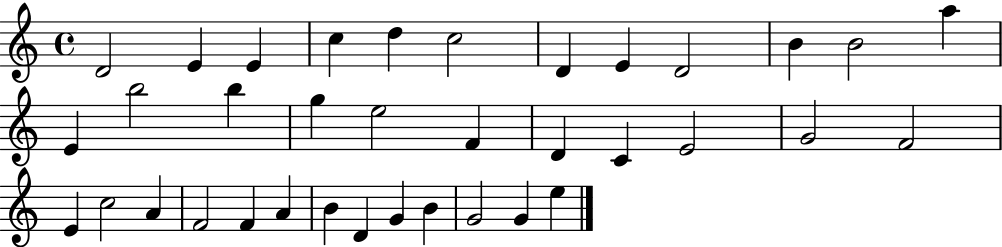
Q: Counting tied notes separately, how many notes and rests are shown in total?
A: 36